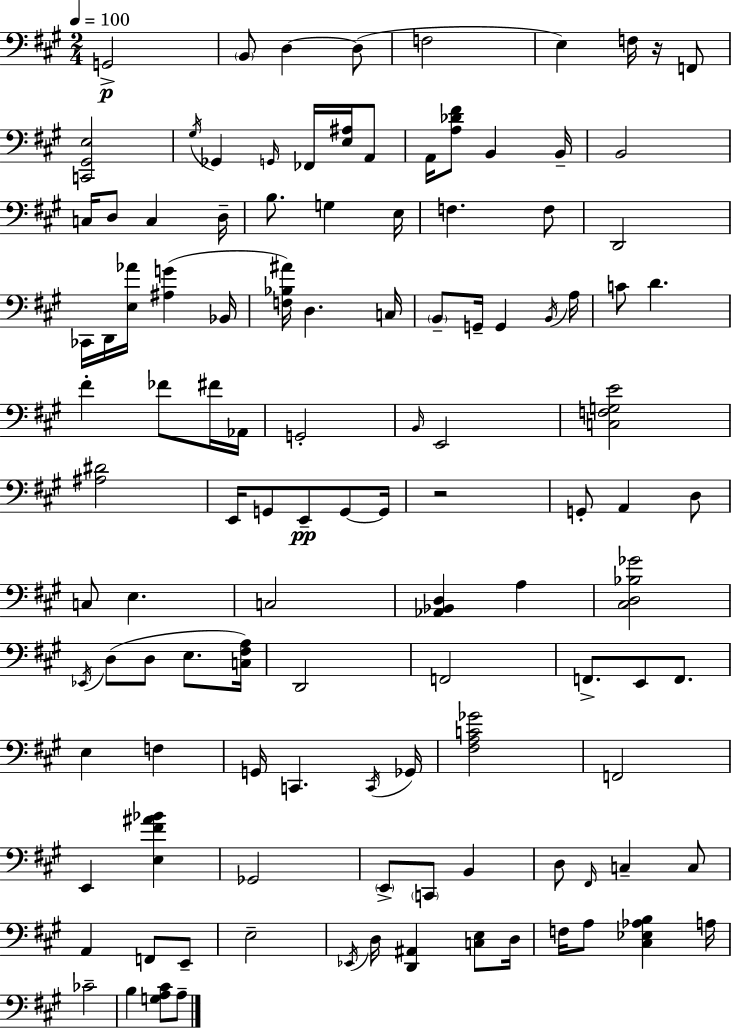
X:1
T:
M:2/4
L:1/8
Q:1/4=100
K:A clef=bass
!p!!accent!=G,,4 | B,, D,2- (D, | =F,4 | E,2) =F,/2 z/2 =F,, |
[=C,,G,,E,]4 | {/G,/2} _G,,2 {=G,,/2} _F,,/2 [E,^A,]/2 =A,, | A,,/2 [A,_DF] B,,2 !tenuto!B,,/2 | B,,4 |
=C,/2 D, =C,2 !tenuto!D,/2 | B,3/2 =G,2 E,/2 | =F,3 =F, | D,,4 |
_C,,/2 D,,/2 [E,_A]/2 ([^A,=G]2 _B,,/2 | [=F,_B,^A]/2) D,3 =C,/2 | !tenuto!B,, !tenuto!=G,,/2 =G,,2 {/B,,/2} A,/2 | =C D3 |
.F2 _F ^F/2 _A,,/2 | .=G,,4 | {B,,/2} E,,4 | [=C,=F,=G,E]4 |
[^A,^D]4 | E,,/2 =G,, !pp!!tenuto!E,, =G,,- =G,,/2 | z4 | .=G,, A,,2 D, |
=C, E,3 | =C,4 | [_A,,_B,,D,]2 =A,2 | [C,D,_B,_G]4 |
{/_E,,/2} (D, D, =E,3/2 [=C,F,A,]/2) | D,,4 | =F,,4 | !accent!=F,,3/2 E,, =F,,3/2 |
E,2 =F,2 | =G,,/2 =C,,3 {/=C,,/2} _G,,/2 | [F,A,=C_G]4 | =F,,4 |
E,,2 [E,F^A_B]2 | _G,,4 | !accent!E,, =C,, B,,2 | D, {F,,/2} !tenuto!=C,2 =C, |
A,,2 =F,, !tenuto!E,, | !tenuto!E,4 | {/_E,,/2} D,/2 [D,,^A,,]2 [=C,=E,] D,/2 | =F,/2 A, [C,_E,_A,B,]2 =A,/2 |
!tenuto!_C4 | B,2 [=G,A,C] !tenuto!A, |]